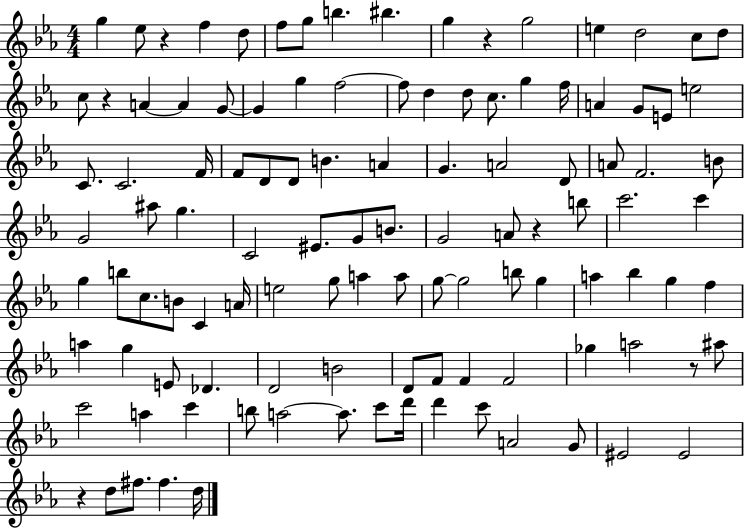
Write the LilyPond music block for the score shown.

{
  \clef treble
  \numericTimeSignature
  \time 4/4
  \key ees \major
  g''4 ees''8 r4 f''4 d''8 | f''8 g''8 b''4. bis''4. | g''4 r4 g''2 | e''4 d''2 c''8 d''8 | \break c''8 r4 a'4~ a'4 g'8~ | g'4 g''4 f''2~ | f''8 d''4 d''8 c''8. g''4 f''16 | a'4 g'8 e'8 e''2 | \break c'8. c'2. f'16 | f'8 d'8 d'8 b'4. a'4 | g'4. a'2 d'8 | a'8 f'2. b'8 | \break g'2 ais''8 g''4. | c'2 eis'8. g'8 b'8. | g'2 a'8 r4 b''8 | c'''2. c'''4 | \break g''4 b''8 c''8. b'8 c'4 a'16 | e''2 g''8 a''4 a''8 | g''8~ g''2 b''8 g''4 | a''4 bes''4 g''4 f''4 | \break a''4 g''4 e'8 des'4. | d'2 b'2 | d'8 f'8 f'4 f'2 | ges''4 a''2 r8 ais''8 | \break c'''2 a''4 c'''4 | b''8 a''2~ a''8. c'''8 d'''16 | d'''4 c'''8 a'2 g'8 | eis'2 eis'2 | \break r4 d''8 fis''8. fis''4. d''16 | \bar "|."
}